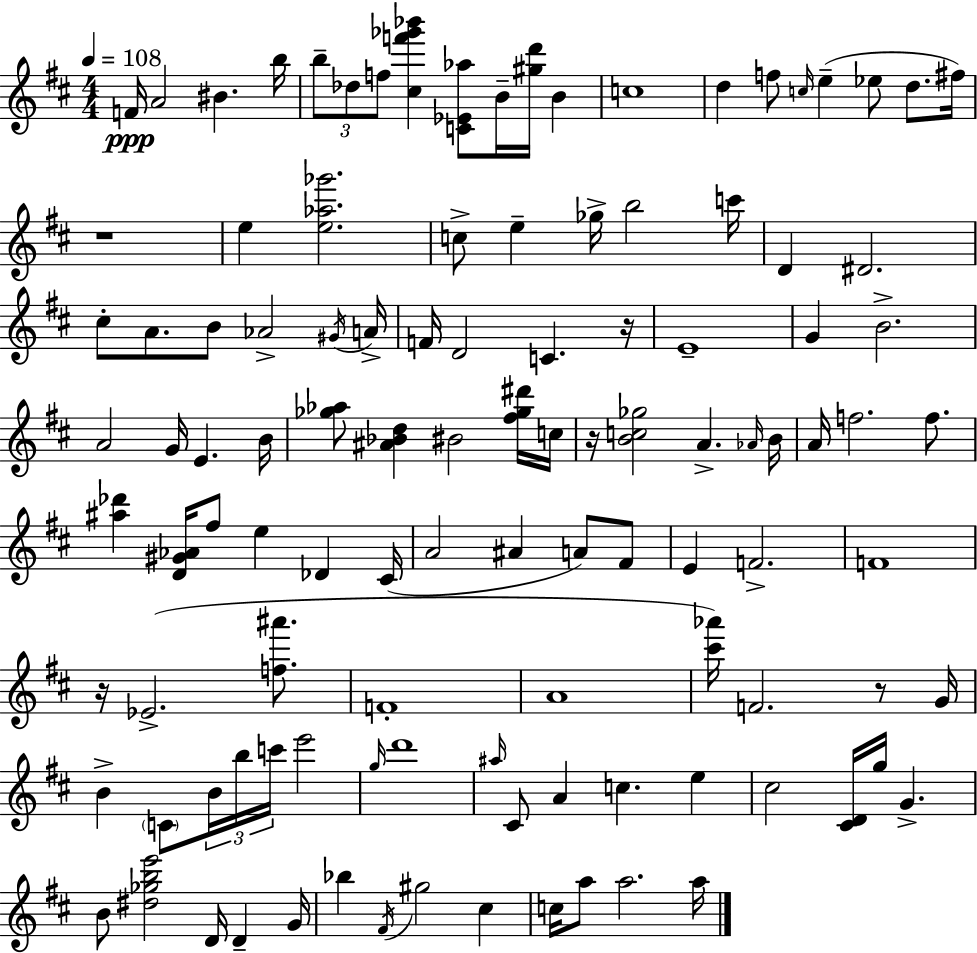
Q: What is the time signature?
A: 4/4